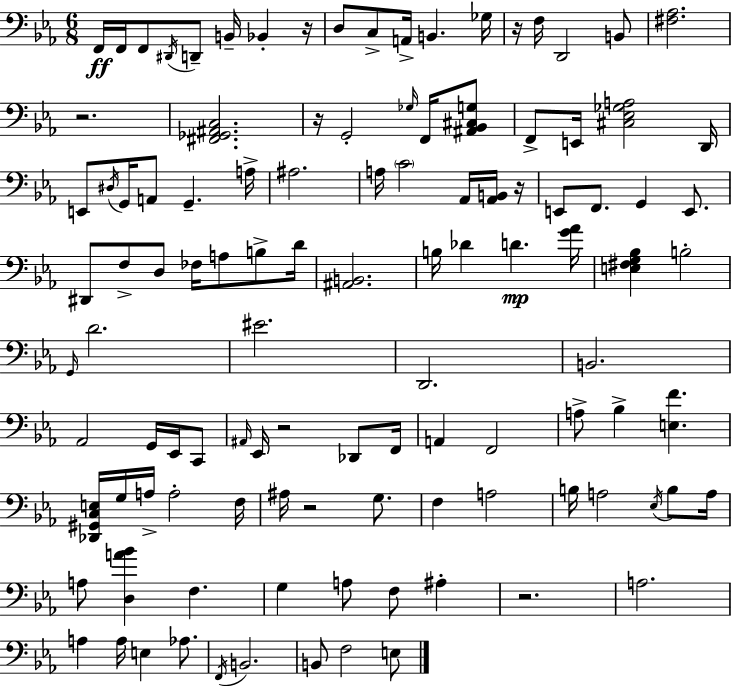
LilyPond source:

{
  \clef bass
  \numericTimeSignature
  \time 6/8
  \key c \minor
  f,16\ff f,16 f,8 \acciaccatura { dis,16 } d,8-- b,16-- bes,4-. r16 | d8 c8-> a,16-> b,4. ges16 | r16 f16 d,2 b,8 | <fis aes>2. | \break r2. | <fis, ges, ais, c>2. | r16 g,2-. \grace { ges16 } f,16 <ais, bes, cis g>8 | f,8-> e,16 <cis ees ges a>2 d,16 | \break e,8 \acciaccatura { dis16 } g,16 a,8 g,4.-- a16-> | ais2. | a16 \parenthesize c'2 aes,16 <aes, b,>16 r16 | e,8 f,8. g,4 e,8. | \break dis,8 f8-> d8 fes16 a8 b8-> d'16 | <ais, b,>2. | b16 des'4 d'4.\mp <g' aes'>16 | <e fis g bes>4 b2-. | \break \grace { g,16 } d'2. | eis'2. | d,2. | b,2. | \break aes,2 g,16 ees,16 c,8 | \grace { ais,16 } ees,16 r2 des,8 f,16 | a,4 f,2 | a8-> bes4-> <e f'>4. | \break <des, gis, c e>16 g16 a16-> a2-. f16 | ais16 r2 g8. | f4 a2 | b16 a2 \acciaccatura { ees16 } b8 a16 | \break a8 <d a' bes'>4 f4. | g4 a8 f8 ais4-. | r2. | a2. | \break a4 a16 e4 aes8. | \acciaccatura { f,16 } b,2. | b,8 f2 e8 | \bar "|."
}